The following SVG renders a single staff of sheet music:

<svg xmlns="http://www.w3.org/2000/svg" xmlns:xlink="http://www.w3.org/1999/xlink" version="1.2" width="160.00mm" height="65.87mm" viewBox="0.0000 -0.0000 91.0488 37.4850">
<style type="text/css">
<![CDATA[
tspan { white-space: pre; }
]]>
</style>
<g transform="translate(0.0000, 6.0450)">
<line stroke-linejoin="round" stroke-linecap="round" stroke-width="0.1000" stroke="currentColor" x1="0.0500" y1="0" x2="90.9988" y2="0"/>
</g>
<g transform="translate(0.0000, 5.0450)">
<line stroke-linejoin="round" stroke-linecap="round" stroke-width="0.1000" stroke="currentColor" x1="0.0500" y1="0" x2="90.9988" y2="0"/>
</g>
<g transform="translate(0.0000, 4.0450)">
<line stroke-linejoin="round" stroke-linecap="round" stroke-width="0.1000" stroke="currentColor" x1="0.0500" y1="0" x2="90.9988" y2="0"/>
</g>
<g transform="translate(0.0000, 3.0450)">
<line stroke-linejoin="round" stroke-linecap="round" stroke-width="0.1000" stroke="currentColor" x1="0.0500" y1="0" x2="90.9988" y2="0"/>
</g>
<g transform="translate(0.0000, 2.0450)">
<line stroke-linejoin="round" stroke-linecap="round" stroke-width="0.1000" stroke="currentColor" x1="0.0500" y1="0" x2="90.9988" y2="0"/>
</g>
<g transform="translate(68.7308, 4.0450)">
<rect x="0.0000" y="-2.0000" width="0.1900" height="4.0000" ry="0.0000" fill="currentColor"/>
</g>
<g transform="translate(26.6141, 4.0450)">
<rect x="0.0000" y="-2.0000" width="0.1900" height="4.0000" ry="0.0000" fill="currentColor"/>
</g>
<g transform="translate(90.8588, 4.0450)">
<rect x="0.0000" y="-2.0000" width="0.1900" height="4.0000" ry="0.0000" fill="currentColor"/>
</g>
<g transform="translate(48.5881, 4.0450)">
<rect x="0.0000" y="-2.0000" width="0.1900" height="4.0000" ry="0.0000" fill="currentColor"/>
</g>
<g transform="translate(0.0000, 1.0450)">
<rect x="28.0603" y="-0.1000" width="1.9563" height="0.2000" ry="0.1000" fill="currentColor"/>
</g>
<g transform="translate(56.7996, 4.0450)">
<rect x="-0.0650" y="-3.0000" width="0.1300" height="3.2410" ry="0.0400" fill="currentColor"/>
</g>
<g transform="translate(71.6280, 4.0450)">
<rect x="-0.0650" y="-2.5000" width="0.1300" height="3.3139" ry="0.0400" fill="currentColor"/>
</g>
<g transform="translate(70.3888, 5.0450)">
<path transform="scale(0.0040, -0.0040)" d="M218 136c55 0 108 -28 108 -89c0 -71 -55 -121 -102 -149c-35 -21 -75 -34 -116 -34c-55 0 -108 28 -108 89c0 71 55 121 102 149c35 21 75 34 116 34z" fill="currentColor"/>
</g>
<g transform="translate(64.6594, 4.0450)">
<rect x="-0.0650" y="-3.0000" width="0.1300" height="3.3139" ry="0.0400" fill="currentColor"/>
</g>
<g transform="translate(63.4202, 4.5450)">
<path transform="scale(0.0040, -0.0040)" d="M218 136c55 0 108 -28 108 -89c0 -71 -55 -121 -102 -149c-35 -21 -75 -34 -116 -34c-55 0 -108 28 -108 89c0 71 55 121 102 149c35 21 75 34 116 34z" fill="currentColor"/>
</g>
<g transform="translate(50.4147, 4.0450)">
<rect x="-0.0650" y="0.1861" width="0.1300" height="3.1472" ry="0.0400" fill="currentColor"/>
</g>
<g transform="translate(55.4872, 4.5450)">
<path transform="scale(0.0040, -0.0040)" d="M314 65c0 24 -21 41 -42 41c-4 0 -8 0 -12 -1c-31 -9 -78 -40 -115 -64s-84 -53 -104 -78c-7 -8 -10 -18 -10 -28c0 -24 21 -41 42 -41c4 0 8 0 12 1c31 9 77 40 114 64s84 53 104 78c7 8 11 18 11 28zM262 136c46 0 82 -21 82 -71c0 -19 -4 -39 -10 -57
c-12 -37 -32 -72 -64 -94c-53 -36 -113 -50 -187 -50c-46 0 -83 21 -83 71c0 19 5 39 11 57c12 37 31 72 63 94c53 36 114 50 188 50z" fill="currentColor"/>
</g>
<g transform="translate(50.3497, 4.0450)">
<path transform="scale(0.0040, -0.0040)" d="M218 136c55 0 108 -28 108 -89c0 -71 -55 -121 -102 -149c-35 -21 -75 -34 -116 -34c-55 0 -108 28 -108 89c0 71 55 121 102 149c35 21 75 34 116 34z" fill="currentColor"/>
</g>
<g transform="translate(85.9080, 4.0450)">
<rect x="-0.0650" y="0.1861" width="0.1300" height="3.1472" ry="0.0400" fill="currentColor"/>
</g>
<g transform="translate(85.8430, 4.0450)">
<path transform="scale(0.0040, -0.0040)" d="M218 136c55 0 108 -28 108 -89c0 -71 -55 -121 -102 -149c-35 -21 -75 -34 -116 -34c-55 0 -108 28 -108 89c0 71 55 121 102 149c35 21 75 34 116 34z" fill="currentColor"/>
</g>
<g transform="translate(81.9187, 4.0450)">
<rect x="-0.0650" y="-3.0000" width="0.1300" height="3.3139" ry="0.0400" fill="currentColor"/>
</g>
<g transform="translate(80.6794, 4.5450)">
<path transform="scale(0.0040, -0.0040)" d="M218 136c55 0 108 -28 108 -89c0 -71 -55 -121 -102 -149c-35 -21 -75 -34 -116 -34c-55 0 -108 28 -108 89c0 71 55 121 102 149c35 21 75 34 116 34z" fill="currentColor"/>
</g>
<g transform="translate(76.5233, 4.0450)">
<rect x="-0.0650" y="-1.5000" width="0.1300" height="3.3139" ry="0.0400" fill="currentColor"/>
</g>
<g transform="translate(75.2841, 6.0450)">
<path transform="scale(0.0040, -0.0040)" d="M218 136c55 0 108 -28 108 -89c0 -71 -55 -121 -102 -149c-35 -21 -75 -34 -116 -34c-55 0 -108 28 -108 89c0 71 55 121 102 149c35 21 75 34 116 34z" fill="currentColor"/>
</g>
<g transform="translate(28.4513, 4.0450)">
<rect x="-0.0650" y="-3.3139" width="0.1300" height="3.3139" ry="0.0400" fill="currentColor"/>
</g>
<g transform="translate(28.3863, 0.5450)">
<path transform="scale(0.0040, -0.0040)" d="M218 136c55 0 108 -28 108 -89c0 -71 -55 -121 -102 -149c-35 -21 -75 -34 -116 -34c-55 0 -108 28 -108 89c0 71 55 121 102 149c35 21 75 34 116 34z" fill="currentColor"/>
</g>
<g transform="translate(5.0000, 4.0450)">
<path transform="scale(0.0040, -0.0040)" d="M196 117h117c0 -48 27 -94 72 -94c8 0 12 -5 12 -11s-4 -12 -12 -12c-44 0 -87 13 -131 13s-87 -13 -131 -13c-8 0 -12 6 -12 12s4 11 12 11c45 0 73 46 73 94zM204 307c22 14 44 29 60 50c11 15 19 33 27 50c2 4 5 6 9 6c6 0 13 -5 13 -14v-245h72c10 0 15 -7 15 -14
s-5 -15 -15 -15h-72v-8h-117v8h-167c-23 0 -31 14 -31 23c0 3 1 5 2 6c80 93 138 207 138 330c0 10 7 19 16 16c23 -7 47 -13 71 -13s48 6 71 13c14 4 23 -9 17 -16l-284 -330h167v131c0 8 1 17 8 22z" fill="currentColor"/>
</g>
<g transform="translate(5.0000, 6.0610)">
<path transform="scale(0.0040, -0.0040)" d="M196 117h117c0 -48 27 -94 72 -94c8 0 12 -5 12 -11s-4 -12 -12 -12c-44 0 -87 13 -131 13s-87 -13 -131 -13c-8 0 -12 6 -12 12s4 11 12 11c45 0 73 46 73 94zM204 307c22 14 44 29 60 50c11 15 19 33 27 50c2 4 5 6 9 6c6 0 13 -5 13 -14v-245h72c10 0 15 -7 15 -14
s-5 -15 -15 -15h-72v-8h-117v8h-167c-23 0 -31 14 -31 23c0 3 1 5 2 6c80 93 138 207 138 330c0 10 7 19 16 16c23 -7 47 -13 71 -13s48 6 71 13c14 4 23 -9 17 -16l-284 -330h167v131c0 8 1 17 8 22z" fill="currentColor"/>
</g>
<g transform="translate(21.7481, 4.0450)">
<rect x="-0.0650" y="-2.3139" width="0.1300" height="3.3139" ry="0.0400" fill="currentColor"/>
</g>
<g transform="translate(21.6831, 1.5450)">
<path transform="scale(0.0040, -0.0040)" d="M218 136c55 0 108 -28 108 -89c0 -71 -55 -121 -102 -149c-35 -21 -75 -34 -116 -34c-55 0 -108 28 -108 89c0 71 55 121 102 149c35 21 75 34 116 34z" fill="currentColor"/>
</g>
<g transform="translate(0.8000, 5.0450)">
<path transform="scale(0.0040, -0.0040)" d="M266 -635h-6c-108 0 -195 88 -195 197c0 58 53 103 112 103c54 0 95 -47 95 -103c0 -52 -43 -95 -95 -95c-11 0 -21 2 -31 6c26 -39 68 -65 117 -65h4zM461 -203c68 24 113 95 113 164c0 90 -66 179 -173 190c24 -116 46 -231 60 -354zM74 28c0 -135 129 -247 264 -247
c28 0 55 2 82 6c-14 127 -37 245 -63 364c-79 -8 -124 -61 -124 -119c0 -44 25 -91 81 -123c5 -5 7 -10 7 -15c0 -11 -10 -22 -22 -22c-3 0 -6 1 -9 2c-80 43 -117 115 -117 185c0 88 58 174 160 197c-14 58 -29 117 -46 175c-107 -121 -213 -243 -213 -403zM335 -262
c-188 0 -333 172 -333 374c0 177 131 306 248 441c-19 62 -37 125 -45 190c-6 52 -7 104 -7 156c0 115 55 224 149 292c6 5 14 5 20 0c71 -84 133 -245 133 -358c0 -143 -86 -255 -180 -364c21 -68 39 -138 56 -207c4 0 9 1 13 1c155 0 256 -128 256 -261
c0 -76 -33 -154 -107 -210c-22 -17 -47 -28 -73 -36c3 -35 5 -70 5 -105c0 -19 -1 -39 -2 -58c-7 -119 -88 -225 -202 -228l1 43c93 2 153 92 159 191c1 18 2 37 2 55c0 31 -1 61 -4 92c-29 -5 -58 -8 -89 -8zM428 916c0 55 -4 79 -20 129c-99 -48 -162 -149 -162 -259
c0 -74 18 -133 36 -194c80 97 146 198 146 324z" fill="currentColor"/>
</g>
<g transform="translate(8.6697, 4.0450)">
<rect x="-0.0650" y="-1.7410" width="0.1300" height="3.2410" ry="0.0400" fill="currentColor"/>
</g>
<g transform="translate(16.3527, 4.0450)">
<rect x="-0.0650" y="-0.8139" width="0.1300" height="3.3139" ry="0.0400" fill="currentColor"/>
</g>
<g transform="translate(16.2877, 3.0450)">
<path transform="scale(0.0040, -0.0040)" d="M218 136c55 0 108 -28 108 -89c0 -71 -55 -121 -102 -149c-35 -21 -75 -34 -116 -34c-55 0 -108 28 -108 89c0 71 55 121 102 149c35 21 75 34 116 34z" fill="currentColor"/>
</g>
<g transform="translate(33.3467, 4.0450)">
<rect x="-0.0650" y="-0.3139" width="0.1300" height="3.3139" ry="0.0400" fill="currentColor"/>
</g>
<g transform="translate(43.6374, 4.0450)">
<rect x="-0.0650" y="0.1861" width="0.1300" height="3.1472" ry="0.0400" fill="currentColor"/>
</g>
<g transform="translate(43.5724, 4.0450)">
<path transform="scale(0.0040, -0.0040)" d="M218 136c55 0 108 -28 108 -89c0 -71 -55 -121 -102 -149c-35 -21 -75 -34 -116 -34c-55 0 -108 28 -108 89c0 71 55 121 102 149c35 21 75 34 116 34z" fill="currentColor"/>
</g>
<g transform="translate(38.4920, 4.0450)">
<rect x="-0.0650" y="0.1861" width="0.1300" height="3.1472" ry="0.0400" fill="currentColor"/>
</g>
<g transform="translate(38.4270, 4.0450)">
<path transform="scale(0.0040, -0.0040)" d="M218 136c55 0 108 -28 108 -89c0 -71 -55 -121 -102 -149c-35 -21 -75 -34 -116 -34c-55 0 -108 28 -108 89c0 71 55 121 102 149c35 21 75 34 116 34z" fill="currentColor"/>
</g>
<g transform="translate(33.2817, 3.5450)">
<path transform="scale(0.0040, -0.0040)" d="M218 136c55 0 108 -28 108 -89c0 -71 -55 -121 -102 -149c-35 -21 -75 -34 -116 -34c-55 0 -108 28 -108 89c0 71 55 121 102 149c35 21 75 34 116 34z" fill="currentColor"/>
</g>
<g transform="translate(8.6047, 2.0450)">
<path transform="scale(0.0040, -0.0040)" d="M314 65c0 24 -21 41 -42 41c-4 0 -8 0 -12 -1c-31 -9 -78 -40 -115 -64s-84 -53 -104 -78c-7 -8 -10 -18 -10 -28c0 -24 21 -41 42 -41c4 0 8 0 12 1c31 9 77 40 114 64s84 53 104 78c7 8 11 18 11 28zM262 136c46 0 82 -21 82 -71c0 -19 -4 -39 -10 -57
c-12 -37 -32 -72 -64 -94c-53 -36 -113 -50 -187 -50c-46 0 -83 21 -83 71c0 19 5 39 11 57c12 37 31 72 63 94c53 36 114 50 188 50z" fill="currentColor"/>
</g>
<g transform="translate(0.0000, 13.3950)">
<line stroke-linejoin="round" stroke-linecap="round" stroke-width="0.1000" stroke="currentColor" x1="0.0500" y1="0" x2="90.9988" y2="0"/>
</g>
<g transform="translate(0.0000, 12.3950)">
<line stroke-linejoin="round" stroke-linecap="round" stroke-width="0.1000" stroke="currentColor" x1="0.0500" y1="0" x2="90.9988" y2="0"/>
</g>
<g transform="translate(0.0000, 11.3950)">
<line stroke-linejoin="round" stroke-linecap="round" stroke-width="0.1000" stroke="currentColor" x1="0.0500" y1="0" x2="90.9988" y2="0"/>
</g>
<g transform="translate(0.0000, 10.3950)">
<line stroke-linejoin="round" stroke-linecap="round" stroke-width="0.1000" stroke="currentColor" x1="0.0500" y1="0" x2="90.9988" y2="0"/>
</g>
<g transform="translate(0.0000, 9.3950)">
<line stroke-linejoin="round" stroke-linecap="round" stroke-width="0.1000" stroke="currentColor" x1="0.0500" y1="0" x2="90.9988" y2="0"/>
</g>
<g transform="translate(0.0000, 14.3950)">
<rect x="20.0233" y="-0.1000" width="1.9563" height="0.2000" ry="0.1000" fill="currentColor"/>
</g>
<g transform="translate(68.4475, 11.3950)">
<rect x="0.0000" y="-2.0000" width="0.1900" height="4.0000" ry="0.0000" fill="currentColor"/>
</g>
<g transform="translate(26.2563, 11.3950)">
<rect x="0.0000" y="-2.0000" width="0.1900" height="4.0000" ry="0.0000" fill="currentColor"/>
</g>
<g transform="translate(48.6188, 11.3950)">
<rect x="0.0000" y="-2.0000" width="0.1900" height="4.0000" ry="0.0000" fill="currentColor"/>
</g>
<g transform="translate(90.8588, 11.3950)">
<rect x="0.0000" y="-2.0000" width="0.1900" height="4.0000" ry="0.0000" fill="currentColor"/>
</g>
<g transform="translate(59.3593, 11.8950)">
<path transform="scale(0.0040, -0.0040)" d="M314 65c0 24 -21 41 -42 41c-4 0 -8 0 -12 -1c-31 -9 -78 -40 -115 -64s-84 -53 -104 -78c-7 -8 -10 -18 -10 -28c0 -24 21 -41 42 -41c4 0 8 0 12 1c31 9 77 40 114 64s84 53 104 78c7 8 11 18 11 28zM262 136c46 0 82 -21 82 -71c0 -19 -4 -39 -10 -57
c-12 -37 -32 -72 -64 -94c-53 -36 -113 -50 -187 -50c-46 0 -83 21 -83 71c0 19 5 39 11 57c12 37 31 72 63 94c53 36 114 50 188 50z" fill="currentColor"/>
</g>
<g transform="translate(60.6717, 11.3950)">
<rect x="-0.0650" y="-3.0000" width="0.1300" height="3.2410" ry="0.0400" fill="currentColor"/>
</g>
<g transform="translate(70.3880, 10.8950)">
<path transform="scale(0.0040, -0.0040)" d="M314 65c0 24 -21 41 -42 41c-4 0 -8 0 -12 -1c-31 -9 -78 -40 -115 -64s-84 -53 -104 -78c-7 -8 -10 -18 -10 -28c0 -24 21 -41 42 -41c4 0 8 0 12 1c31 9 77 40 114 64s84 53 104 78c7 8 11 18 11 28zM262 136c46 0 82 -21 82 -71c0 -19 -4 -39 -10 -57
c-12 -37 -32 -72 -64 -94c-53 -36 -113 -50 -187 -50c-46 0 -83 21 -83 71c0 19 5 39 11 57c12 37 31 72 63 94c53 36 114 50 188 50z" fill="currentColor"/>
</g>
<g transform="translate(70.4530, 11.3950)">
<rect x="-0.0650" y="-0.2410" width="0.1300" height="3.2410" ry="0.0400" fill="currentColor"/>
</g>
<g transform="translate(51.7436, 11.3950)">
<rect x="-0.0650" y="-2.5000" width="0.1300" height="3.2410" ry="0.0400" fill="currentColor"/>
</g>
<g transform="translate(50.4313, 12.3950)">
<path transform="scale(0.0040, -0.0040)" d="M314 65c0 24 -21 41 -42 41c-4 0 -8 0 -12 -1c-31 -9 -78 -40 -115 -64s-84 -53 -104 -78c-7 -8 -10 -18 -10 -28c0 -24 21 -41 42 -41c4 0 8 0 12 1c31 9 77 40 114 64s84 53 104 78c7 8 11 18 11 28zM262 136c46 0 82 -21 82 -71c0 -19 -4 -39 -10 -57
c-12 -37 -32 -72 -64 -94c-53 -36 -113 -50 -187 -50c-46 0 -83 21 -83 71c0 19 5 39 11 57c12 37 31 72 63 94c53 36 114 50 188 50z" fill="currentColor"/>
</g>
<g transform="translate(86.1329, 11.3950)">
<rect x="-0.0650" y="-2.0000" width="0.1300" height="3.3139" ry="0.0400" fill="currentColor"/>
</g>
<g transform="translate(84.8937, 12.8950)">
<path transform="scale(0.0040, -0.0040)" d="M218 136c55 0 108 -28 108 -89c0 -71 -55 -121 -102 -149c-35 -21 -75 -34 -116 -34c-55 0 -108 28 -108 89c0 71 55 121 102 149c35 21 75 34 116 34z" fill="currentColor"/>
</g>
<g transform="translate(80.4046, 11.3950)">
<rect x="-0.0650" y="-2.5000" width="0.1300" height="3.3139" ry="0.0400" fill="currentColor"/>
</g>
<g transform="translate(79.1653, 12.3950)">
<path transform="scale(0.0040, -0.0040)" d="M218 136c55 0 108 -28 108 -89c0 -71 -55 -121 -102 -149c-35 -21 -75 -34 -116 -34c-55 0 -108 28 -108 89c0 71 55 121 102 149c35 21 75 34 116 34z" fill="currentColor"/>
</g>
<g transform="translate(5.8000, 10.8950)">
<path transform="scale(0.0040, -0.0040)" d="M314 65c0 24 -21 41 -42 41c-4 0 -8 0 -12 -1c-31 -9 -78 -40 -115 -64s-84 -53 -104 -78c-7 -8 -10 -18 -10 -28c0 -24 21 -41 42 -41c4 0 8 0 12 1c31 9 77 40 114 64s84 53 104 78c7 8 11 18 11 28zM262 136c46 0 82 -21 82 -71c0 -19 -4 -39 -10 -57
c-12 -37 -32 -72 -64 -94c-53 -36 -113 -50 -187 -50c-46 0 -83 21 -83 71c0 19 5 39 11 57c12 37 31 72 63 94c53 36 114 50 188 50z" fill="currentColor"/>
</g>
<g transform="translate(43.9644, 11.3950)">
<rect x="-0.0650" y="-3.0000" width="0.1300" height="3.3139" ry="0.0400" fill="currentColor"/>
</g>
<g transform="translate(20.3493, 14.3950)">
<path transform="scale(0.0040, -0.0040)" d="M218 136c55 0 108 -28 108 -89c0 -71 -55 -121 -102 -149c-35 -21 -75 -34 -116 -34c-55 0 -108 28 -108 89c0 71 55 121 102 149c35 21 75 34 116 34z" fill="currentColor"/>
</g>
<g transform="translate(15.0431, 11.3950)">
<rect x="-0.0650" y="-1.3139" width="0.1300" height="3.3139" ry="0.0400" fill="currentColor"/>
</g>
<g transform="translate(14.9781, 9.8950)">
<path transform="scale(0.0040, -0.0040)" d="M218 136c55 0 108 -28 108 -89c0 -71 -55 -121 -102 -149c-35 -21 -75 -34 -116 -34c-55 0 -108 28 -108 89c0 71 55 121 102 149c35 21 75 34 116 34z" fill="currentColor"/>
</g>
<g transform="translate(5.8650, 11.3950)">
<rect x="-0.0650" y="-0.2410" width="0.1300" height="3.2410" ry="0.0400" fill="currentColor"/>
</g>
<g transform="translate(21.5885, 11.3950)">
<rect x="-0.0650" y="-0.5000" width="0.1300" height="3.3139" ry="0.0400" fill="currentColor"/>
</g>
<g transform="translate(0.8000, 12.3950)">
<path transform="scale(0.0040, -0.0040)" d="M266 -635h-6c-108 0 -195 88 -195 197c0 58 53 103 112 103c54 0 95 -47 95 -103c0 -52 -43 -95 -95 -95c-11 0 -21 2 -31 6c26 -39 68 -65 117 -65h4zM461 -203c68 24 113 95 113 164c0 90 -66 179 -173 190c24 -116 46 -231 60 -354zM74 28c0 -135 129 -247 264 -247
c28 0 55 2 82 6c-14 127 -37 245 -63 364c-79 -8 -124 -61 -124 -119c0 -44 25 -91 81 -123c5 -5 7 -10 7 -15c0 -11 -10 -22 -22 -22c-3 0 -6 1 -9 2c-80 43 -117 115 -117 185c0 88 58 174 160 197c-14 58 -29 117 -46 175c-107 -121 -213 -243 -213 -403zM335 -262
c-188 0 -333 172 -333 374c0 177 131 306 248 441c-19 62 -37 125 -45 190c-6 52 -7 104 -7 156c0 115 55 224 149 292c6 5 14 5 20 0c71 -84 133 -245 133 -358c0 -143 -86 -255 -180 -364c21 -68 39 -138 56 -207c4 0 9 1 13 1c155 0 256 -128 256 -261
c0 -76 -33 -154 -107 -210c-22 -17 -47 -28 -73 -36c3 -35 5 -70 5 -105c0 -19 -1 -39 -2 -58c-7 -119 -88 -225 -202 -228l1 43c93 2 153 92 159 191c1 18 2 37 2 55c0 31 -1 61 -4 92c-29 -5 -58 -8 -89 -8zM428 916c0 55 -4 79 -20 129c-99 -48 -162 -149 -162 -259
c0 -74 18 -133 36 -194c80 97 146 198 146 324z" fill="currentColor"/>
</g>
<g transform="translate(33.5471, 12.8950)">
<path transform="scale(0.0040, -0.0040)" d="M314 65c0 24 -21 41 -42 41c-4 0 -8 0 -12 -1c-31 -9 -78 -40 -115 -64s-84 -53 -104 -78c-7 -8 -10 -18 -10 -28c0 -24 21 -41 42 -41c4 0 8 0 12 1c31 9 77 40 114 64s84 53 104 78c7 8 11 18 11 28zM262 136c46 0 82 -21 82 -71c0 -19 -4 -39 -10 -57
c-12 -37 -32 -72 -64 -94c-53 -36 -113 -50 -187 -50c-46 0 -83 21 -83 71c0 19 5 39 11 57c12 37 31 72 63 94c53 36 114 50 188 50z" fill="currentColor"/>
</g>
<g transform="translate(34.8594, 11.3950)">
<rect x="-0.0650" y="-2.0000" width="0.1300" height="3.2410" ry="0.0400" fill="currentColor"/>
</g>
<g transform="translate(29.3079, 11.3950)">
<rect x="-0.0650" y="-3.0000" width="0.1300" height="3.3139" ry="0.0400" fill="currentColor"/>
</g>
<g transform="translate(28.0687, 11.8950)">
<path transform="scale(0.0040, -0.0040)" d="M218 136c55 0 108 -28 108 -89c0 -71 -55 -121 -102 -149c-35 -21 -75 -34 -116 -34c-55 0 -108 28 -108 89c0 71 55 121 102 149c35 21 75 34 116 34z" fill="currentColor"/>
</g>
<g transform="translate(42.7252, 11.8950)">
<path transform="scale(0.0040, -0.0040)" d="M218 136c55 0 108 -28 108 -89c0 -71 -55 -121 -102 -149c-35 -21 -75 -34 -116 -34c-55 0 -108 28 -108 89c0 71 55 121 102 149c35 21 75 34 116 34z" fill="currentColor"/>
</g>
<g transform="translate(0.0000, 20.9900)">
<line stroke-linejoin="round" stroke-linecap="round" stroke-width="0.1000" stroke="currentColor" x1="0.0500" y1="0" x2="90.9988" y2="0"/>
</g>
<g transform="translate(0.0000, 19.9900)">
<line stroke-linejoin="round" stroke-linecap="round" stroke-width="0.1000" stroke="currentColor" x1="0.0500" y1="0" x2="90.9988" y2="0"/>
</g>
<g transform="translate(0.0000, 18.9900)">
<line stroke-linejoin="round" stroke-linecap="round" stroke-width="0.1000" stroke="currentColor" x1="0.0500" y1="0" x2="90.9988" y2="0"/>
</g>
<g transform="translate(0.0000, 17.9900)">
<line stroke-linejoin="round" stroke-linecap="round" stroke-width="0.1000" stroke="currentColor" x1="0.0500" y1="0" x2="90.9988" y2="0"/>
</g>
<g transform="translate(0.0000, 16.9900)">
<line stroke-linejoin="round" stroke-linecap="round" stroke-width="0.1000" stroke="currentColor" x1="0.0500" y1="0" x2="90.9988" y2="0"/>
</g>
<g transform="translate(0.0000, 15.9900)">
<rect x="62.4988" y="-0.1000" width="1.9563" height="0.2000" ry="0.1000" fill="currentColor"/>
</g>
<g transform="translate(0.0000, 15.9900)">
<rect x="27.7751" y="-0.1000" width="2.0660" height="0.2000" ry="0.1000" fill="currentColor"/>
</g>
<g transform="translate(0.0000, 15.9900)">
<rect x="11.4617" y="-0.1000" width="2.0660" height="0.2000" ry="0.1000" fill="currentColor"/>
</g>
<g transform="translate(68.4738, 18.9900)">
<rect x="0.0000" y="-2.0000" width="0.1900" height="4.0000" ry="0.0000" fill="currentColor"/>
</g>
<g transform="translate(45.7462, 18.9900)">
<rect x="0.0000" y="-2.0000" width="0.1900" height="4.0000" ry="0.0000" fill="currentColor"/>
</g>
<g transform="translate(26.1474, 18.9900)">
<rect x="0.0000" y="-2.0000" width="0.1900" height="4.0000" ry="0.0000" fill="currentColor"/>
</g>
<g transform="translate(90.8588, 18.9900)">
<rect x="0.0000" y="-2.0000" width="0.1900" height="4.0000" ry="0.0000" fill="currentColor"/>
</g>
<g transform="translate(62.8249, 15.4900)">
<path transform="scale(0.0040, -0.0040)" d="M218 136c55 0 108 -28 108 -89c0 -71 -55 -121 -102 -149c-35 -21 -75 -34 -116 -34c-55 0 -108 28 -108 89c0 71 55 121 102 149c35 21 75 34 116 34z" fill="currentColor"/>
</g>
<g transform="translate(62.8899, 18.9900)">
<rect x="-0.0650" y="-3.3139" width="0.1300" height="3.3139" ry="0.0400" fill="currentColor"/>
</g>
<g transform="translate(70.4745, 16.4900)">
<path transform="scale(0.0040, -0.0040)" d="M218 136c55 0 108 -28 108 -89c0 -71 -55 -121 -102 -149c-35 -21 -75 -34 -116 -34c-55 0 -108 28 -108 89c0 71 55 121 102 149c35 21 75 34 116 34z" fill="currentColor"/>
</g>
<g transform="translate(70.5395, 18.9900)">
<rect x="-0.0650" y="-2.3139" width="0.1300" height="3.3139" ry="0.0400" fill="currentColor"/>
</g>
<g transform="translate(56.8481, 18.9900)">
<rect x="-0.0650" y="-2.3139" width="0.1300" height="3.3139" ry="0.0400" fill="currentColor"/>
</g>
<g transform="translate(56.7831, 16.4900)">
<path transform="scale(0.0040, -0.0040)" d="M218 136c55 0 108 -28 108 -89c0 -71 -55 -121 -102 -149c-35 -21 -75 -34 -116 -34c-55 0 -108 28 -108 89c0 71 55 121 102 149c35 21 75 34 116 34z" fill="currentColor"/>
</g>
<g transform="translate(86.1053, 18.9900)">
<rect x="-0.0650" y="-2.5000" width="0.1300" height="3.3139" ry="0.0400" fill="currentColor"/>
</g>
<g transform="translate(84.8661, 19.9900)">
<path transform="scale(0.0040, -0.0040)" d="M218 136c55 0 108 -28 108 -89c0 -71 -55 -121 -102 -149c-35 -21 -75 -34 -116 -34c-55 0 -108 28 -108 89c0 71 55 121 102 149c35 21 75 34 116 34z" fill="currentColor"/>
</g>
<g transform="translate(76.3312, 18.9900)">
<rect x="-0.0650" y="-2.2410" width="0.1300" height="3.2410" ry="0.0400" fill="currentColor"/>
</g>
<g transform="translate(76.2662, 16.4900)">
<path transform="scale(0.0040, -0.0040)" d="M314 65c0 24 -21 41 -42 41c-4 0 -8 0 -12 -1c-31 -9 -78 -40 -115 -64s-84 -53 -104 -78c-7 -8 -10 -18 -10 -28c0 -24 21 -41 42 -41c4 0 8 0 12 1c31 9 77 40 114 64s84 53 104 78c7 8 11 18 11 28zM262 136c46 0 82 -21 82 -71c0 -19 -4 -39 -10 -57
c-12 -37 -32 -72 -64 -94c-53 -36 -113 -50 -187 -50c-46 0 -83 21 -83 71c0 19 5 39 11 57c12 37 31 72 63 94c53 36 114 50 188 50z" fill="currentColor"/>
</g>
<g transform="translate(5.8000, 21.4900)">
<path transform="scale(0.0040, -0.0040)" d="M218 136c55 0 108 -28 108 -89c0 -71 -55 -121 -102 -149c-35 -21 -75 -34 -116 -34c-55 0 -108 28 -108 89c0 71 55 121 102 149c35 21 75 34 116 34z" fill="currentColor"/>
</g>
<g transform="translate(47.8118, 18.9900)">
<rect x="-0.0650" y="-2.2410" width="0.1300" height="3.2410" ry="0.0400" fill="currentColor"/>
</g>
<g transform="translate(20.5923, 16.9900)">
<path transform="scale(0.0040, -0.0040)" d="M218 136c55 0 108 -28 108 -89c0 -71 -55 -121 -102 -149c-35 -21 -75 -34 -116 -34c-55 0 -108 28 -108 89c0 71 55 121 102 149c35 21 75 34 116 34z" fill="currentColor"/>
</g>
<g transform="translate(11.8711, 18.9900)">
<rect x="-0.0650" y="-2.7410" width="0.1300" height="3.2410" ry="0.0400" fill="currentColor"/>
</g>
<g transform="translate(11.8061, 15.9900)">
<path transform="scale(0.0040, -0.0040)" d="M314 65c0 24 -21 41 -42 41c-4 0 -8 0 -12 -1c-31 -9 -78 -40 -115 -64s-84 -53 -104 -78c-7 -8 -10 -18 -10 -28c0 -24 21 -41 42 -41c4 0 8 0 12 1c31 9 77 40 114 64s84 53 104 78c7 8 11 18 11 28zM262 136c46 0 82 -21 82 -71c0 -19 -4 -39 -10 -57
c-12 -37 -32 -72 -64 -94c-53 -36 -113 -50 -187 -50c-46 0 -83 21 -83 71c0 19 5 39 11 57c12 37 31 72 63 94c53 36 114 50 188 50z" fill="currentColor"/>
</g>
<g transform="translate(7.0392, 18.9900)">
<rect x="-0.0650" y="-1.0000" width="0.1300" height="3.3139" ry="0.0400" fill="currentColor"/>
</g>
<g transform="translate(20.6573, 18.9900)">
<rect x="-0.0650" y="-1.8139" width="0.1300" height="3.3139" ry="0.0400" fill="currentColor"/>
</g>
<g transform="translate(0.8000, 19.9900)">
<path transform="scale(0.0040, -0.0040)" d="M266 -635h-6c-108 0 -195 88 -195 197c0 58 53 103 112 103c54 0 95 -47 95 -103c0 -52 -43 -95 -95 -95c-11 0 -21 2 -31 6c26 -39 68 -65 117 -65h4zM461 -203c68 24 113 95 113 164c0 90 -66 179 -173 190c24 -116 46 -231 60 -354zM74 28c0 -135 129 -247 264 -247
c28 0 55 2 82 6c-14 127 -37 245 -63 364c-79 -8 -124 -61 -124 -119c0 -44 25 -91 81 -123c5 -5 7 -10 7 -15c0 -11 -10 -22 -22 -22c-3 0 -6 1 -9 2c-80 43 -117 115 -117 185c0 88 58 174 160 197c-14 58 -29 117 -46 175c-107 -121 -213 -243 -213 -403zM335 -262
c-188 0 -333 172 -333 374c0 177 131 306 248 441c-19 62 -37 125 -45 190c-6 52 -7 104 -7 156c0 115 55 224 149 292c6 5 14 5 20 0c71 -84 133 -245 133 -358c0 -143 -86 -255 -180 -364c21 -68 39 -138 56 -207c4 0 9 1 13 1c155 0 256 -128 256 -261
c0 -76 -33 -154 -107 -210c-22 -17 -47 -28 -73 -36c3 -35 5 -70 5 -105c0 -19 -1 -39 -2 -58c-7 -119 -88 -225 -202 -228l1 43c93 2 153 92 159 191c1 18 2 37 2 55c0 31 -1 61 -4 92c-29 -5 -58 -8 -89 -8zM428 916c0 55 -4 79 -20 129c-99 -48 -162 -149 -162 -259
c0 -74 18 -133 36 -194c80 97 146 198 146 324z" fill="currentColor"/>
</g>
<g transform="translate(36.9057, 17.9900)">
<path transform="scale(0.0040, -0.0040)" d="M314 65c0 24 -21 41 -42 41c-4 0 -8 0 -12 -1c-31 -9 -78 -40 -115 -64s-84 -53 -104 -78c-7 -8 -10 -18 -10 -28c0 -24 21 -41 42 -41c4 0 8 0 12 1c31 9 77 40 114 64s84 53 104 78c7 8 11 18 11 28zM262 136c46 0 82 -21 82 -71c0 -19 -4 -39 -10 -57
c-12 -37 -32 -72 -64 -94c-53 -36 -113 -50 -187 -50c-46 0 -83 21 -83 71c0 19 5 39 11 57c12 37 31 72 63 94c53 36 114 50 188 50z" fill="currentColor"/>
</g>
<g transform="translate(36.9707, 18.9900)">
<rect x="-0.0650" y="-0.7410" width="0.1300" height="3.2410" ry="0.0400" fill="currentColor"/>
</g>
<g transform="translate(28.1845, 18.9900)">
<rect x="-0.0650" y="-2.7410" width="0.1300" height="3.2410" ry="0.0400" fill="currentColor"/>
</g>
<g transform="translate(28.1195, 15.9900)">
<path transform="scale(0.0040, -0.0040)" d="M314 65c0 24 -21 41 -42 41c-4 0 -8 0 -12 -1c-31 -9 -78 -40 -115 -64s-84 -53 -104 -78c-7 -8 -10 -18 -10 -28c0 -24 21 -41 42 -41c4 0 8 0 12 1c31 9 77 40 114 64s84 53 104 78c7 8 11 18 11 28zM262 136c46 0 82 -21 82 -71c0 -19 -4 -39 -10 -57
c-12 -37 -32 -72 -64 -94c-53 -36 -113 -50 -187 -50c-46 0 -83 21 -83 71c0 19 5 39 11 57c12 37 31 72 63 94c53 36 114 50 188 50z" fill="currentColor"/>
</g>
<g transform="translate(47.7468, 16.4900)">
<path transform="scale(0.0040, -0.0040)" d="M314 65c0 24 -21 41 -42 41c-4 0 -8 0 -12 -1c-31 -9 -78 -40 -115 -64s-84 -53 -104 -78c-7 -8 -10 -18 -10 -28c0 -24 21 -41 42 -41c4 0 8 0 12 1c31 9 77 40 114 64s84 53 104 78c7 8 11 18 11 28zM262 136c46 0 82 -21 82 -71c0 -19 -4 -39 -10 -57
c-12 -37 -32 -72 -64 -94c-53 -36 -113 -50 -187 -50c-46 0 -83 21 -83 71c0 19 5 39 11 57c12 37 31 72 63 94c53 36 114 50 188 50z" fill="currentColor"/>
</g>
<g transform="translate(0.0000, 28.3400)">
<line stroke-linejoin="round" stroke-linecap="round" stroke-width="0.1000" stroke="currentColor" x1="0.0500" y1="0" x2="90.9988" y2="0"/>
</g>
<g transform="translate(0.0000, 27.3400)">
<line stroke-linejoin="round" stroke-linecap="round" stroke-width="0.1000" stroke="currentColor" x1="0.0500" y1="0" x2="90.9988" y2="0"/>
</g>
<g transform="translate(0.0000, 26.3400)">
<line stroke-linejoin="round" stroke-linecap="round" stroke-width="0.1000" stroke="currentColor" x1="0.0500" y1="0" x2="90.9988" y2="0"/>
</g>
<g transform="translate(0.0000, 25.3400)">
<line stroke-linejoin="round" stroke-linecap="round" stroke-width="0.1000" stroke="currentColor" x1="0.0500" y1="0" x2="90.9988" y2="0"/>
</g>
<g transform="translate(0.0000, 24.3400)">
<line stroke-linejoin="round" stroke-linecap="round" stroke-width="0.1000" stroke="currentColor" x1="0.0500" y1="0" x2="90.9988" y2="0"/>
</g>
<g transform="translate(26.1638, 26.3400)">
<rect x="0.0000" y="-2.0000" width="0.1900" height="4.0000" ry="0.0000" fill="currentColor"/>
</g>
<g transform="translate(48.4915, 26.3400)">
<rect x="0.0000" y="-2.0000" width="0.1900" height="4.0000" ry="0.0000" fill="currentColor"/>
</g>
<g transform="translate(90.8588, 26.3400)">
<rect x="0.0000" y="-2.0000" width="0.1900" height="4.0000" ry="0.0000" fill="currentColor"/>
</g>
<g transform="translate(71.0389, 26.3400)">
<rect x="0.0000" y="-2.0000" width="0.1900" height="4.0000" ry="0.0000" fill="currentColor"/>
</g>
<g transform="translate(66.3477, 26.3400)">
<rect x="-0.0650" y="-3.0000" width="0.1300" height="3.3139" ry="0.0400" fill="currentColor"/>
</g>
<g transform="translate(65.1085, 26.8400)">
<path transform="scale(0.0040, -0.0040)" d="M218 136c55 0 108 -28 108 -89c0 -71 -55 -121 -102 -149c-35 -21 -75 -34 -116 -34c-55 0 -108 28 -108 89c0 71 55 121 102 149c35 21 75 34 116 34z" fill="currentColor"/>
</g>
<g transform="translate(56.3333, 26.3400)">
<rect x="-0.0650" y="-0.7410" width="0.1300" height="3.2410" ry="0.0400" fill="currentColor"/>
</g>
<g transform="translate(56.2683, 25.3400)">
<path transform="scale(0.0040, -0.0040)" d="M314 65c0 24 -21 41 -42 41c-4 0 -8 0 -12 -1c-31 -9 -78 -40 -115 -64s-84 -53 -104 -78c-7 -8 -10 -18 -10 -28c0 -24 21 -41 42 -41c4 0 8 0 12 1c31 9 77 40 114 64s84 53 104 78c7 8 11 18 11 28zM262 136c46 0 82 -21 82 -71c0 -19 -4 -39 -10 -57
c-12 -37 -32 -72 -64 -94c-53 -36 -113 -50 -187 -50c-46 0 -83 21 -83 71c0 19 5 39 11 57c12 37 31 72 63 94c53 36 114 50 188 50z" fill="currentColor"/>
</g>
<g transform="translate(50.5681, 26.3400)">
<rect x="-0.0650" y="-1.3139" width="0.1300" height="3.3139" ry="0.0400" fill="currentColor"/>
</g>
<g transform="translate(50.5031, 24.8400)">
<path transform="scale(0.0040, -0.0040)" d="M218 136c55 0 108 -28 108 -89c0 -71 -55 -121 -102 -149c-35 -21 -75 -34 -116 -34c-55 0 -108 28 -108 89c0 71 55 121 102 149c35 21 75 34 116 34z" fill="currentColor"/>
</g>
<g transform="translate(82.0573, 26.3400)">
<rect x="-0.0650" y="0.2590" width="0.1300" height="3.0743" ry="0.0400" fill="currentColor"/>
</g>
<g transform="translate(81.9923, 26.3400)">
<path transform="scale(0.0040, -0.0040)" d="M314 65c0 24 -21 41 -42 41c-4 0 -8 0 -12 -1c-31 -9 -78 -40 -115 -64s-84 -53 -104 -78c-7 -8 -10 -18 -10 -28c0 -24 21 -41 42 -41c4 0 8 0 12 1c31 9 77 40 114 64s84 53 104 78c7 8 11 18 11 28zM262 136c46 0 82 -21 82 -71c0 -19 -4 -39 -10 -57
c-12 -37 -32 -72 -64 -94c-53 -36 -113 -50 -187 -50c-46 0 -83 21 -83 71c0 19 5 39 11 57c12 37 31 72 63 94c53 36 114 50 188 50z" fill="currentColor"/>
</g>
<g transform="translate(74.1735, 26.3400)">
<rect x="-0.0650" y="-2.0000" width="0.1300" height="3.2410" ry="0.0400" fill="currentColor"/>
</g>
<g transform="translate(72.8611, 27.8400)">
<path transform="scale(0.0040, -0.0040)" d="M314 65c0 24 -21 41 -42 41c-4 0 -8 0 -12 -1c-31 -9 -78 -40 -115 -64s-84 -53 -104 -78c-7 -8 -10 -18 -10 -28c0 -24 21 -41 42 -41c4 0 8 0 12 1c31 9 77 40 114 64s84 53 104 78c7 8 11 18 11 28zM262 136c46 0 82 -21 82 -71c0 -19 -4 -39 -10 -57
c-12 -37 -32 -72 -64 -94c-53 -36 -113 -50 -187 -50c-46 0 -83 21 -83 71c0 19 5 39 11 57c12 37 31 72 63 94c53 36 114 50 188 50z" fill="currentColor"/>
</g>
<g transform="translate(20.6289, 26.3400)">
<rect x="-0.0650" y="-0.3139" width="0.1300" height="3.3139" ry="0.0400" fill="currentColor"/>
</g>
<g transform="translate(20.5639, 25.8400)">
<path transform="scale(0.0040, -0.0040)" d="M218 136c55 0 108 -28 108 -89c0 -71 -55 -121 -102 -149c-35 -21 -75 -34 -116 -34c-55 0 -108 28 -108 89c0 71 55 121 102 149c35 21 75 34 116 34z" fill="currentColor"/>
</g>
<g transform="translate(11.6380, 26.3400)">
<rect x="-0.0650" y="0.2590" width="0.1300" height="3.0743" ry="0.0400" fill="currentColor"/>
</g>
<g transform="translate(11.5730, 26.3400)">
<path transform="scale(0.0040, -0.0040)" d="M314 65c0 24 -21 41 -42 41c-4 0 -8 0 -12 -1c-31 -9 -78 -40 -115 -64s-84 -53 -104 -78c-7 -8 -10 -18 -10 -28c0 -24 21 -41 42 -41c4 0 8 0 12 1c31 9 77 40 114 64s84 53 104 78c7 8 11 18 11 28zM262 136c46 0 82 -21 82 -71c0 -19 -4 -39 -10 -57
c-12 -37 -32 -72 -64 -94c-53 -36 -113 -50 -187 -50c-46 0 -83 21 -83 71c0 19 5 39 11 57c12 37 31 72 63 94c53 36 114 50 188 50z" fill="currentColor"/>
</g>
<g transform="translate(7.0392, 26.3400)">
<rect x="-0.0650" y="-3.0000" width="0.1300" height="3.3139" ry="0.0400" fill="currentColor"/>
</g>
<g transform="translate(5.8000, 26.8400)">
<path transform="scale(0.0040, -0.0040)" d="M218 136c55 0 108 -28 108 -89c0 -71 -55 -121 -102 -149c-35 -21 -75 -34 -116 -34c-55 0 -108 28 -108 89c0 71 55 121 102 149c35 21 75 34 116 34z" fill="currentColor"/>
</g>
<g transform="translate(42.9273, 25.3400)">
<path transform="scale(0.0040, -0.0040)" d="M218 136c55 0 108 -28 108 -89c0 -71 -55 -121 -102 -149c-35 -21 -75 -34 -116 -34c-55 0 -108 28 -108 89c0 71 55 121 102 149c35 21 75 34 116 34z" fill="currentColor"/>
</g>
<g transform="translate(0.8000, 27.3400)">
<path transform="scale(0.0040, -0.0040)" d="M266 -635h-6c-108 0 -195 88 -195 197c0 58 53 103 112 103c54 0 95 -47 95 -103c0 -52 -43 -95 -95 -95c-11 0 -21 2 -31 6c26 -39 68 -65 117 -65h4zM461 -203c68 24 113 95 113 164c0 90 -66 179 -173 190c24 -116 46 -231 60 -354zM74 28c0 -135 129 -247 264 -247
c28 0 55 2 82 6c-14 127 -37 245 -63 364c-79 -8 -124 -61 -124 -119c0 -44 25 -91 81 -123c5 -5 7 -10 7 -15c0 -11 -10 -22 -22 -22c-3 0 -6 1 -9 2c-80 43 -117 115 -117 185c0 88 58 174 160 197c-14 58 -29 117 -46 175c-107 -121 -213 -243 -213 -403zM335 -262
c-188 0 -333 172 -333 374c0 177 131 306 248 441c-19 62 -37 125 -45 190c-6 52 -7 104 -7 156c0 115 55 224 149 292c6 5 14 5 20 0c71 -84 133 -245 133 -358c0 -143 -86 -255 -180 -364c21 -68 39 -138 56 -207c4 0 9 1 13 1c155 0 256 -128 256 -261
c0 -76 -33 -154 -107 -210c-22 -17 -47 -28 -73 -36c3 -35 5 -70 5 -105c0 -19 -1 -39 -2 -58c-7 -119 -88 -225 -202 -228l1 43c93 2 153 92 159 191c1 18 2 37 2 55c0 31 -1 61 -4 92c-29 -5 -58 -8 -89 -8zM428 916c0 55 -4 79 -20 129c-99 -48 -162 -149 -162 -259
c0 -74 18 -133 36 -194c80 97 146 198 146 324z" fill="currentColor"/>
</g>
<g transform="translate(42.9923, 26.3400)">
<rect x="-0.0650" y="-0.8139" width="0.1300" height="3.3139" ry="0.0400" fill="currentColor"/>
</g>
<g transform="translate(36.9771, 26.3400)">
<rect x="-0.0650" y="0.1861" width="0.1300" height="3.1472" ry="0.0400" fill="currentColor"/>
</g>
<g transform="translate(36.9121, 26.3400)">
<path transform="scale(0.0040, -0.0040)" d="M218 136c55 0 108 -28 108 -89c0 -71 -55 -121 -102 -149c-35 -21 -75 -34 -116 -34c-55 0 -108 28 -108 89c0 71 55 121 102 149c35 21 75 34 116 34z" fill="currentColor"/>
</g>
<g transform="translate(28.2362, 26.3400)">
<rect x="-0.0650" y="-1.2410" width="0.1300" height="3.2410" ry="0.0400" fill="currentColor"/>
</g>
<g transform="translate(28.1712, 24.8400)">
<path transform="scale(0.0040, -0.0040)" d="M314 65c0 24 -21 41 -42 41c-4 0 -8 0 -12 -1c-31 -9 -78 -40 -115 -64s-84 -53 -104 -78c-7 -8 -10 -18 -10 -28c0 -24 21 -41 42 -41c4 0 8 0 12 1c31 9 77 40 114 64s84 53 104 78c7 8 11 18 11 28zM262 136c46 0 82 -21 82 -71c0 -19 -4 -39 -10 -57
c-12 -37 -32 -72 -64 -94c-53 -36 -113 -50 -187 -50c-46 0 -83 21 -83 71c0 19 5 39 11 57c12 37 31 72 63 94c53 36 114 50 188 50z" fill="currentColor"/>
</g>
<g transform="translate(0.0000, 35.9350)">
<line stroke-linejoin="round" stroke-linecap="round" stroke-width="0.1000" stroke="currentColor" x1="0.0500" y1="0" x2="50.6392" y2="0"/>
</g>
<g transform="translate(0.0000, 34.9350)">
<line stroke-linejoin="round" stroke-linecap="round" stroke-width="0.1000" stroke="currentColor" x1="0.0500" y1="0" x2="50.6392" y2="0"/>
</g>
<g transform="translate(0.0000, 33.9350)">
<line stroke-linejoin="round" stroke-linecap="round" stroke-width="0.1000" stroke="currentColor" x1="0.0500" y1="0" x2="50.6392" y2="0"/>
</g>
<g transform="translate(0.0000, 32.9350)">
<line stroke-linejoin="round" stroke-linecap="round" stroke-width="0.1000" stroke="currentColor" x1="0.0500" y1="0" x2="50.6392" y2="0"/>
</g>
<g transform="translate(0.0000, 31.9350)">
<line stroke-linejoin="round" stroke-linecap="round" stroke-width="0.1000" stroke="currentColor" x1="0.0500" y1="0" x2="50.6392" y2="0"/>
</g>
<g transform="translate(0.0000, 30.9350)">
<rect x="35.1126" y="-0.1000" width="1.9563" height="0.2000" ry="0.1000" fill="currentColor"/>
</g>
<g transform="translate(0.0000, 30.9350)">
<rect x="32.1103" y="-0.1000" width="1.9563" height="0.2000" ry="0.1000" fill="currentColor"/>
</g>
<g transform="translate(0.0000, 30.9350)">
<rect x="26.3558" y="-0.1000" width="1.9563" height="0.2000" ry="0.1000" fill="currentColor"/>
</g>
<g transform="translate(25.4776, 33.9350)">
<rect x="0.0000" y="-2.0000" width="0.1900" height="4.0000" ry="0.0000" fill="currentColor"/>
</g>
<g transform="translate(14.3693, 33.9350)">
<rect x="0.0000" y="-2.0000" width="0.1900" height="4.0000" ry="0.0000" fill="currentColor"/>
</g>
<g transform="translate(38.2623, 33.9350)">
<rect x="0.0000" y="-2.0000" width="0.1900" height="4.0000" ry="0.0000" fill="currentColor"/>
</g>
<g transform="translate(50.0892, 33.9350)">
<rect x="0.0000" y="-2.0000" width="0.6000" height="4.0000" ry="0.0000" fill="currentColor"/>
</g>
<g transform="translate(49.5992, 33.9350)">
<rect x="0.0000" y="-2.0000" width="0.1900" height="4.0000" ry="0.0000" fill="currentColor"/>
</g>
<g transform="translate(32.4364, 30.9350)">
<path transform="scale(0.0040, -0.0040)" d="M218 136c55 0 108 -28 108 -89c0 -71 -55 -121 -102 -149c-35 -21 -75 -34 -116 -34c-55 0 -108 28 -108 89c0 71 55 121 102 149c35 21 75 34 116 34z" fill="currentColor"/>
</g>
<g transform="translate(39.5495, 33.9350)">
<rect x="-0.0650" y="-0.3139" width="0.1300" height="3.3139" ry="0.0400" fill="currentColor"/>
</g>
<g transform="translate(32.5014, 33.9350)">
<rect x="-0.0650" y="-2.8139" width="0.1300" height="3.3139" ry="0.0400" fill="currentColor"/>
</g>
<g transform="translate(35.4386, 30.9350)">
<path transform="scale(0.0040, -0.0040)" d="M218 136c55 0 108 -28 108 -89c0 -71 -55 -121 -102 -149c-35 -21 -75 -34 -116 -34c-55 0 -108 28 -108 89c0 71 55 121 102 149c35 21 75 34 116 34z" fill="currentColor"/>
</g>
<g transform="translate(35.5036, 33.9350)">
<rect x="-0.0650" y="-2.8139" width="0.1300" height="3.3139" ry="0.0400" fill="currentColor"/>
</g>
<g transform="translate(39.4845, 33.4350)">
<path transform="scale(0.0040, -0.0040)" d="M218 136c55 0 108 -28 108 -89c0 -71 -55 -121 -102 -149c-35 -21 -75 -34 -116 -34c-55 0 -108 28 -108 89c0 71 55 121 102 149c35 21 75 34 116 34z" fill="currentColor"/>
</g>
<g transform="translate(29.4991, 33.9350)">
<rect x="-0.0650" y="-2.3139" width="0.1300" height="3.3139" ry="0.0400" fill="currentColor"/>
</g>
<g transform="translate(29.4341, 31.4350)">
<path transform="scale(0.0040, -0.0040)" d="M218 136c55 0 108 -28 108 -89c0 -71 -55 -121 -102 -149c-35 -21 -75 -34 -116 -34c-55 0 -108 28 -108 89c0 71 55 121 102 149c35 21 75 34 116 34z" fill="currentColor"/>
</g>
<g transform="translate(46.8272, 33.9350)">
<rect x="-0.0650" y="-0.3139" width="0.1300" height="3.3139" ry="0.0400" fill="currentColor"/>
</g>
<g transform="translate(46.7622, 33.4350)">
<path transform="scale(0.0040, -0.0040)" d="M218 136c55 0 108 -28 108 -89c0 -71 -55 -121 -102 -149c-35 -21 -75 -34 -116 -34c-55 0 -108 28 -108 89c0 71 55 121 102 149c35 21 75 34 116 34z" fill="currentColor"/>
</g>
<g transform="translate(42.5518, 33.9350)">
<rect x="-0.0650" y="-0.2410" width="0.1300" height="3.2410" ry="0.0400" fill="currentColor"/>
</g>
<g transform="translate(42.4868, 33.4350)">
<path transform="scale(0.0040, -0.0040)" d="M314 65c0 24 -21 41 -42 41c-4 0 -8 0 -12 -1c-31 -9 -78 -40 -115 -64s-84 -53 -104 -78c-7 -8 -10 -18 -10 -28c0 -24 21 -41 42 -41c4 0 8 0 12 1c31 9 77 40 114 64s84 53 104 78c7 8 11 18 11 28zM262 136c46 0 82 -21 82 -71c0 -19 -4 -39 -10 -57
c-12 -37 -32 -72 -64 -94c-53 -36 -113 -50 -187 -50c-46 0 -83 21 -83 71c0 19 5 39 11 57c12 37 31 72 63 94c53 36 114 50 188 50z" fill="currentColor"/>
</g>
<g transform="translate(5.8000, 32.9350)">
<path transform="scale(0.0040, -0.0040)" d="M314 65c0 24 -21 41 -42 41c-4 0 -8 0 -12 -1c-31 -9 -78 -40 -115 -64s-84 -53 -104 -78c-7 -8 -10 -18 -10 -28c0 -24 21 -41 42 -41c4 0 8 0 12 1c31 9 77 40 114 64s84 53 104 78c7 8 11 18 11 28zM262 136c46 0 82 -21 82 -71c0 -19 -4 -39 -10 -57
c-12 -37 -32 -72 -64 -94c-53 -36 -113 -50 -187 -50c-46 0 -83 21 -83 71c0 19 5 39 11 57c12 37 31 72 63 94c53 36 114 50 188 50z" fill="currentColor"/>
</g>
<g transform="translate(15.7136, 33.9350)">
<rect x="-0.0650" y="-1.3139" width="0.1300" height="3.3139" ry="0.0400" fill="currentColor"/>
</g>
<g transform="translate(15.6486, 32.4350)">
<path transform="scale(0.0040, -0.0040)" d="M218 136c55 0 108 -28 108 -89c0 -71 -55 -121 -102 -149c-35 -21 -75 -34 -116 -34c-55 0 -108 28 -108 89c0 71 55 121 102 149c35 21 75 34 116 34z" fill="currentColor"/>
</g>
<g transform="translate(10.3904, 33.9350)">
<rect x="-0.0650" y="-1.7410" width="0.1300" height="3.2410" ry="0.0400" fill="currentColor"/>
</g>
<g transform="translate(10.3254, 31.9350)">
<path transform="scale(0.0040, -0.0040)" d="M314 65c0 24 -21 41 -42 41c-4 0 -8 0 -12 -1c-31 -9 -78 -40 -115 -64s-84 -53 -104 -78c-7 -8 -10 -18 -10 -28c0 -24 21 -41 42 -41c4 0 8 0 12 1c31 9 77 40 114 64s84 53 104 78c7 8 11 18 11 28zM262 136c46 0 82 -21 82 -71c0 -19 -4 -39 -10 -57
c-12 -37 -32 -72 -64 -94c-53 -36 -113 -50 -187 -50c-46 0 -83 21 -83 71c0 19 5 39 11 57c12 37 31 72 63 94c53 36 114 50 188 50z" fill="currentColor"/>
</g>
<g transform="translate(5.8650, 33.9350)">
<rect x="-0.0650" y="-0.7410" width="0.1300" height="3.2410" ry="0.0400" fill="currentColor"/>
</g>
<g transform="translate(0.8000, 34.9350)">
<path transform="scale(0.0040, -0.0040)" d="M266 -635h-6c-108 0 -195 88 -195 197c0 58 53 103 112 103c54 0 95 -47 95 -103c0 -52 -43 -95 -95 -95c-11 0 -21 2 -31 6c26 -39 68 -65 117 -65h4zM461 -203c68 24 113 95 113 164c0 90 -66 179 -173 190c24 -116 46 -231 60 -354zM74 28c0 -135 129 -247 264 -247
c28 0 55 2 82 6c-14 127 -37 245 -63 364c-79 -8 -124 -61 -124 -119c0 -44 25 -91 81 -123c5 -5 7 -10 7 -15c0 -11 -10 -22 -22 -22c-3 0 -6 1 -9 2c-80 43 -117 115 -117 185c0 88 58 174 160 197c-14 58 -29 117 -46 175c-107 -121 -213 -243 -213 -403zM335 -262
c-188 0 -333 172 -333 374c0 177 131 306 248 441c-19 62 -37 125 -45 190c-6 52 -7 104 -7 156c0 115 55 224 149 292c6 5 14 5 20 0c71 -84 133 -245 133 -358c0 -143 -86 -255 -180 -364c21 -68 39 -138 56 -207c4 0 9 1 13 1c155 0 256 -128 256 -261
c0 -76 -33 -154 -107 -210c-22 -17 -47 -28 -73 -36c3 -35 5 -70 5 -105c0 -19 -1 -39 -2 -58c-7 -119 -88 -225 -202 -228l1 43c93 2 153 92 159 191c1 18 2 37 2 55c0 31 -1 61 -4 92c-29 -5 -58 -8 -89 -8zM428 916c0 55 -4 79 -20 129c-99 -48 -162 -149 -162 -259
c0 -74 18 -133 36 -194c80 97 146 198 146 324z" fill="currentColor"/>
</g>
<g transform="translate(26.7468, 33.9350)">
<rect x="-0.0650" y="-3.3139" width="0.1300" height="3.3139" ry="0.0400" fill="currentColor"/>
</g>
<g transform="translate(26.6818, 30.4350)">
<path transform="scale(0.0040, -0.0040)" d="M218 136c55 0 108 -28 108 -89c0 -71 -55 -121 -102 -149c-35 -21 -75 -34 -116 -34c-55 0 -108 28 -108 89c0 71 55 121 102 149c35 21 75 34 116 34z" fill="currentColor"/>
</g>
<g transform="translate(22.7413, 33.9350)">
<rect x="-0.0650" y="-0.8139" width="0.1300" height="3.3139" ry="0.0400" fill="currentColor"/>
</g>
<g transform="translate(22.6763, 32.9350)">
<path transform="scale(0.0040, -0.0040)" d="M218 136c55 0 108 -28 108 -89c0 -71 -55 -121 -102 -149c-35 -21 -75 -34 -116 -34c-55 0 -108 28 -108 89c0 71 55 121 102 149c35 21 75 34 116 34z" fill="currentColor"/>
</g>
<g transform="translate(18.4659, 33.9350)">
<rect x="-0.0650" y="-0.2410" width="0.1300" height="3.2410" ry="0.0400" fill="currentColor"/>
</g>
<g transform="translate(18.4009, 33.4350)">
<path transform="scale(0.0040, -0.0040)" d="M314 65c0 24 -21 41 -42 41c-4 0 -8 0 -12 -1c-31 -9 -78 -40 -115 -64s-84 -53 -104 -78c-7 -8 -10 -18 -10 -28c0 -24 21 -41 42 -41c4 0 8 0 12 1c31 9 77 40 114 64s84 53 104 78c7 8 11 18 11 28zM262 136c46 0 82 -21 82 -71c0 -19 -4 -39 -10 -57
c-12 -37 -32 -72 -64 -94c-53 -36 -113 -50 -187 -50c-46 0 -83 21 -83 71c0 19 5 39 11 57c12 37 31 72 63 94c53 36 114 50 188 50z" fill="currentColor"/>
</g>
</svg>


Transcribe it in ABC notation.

X:1
T:
M:4/4
L:1/8
K:C
f4 d2 g2 | b2 c2 B2 B2 | B2 A4 A2 | G2 E2 A2 B2 |
c4 e2 C2 | A2 F4 A2 | G4 A4 | c4 G2 F2 |
D2 a4 f2 | a4 d4 | g4 g2 b2 | g2 g4 G2 |
A2 B4 c2 | e4 B2 d2 | e2 d4 A2 | F4 B4 |
d4 f4 | e2 c4 d2 | b2 g2 a2 a2 | c2 c4 c2 |]